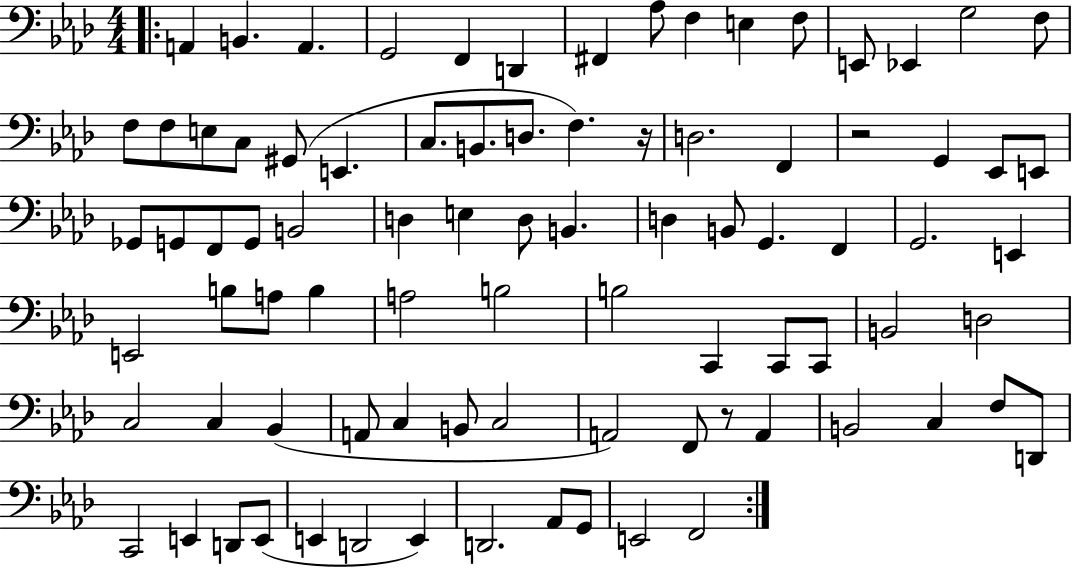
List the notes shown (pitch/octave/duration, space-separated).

A2/q B2/q. A2/q. G2/h F2/q D2/q F#2/q Ab3/e F3/q E3/q F3/e E2/e Eb2/q G3/h F3/e F3/e F3/e E3/e C3/e G#2/e E2/q. C3/e. B2/e. D3/e. F3/q. R/s D3/h. F2/q R/h G2/q Eb2/e E2/e Gb2/e G2/e F2/e G2/e B2/h D3/q E3/q D3/e B2/q. D3/q B2/e G2/q. F2/q G2/h. E2/q E2/h B3/e A3/e B3/q A3/h B3/h B3/h C2/q C2/e C2/e B2/h D3/h C3/h C3/q Bb2/q A2/e C3/q B2/e C3/h A2/h F2/e R/e A2/q B2/h C3/q F3/e D2/e C2/h E2/q D2/e E2/e E2/q D2/h E2/q D2/h. Ab2/e G2/e E2/h F2/h